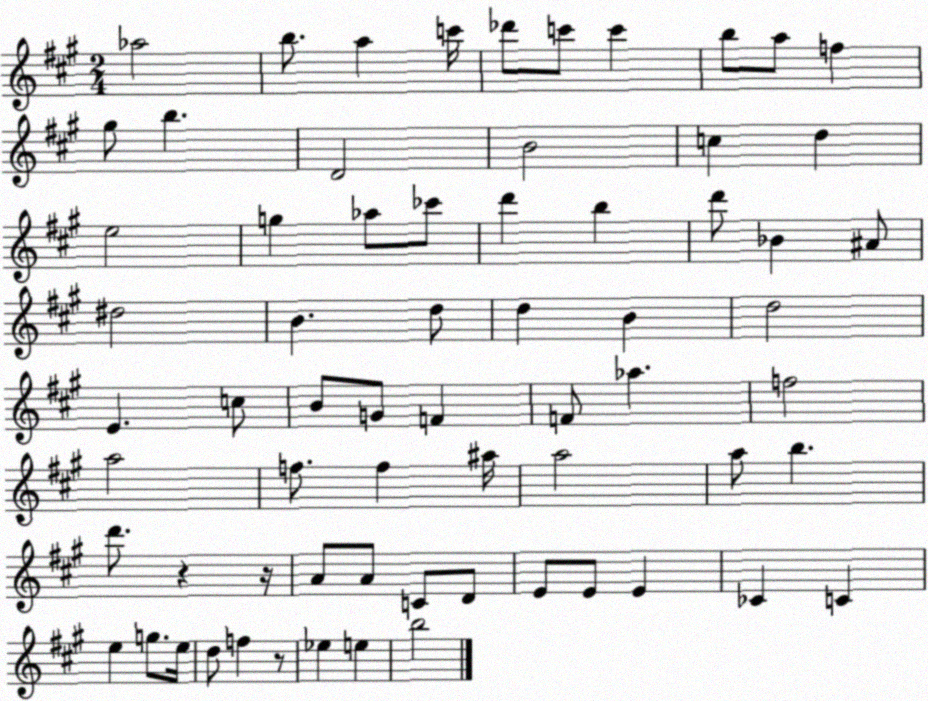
X:1
T:
M:2/4
L:1/8
K:A
_a4 | b3/2 a2 =c'/2 | _d' =c' =c'2 | b a =f2 |
g b3 | D4 | B4 | =c2 d2 |
e4 | =g2 _a _c' | d'2 b2 | d' _B2 ^A |
^d4 | B3 d | d2 B2 | d4 |
E3 =c | B =G =F2 | =F _a3 | =f4 |
a4 | =f3/2 =f2 ^a/2 | a4 | a b3 |
d'3/2 z2 z/2 | A A =C D | E E E2 | _C2 =C2 |
e2 =g3/2 e/2 | d =f2 z | _e2 =e2 | b4 |]